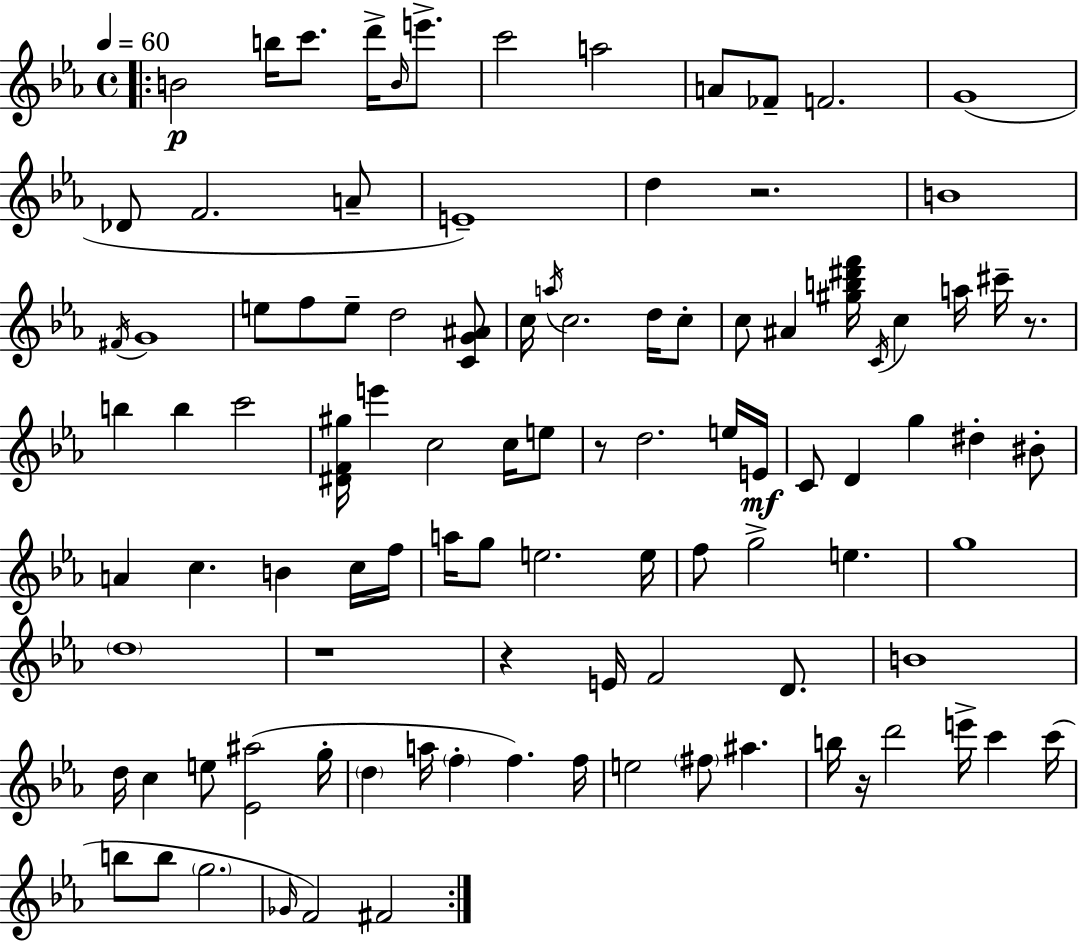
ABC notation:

X:1
T:
M:C
L:1/8
Q:1/4=60
K:Cm
|: !p!=B4 =b/2 c'3/2 !accent!d'/2 {=B/2} !accent!=e'3/2 | c'4 =a4 | =A !tenuto!_F =F6 | (G8 |
_D F6 !tenuto!=A | !tenuto!=E8) | d2 z6 | =B8 |
{/^F/2} G8 | =e f !tenuto!=e d4 [CG^A] | c/2 {/=a/2} c6 d/2 .c | c ^A2 [^g=b^d'f']/2 {/C/2} c2 =a/2 !tenuto!^c'/2 z3/2 |
=b2 =b2 c'4 | [^DF^g]/2 =e'2 c4 c/2 =e | z d6 =e/2 !mf!=E/2 | C D2 g2 .^d2 .^B |
=A2 c3 =B2 c/2 f/2 | =a/2 g =e6 =e/2 | f !accent!g4 =e3 | g8 |
d8 | z8 | z2 =E/2 F4 D3/2 | =B8 |
d/2 c2 =e ([_E^a]4 .g/2 | d2 =a/2 .f2 f3) f/2 | =e4 ^f ^a3 | =b/2 z/2 d'4 !accent!=e'/2 c'2 (c'/2 |
=b =b g6 | {_G/2} F4) ^F4 :|